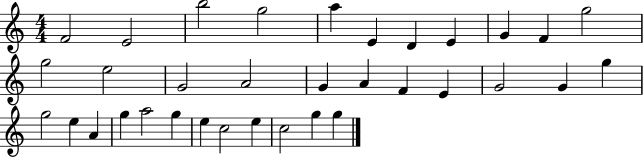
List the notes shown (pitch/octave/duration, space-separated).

F4/h E4/h B5/h G5/h A5/q E4/q D4/q E4/q G4/q F4/q G5/h G5/h E5/h G4/h A4/h G4/q A4/q F4/q E4/q G4/h G4/q G5/q G5/h E5/q A4/q G5/q A5/h G5/q E5/q C5/h E5/q C5/h G5/q G5/q